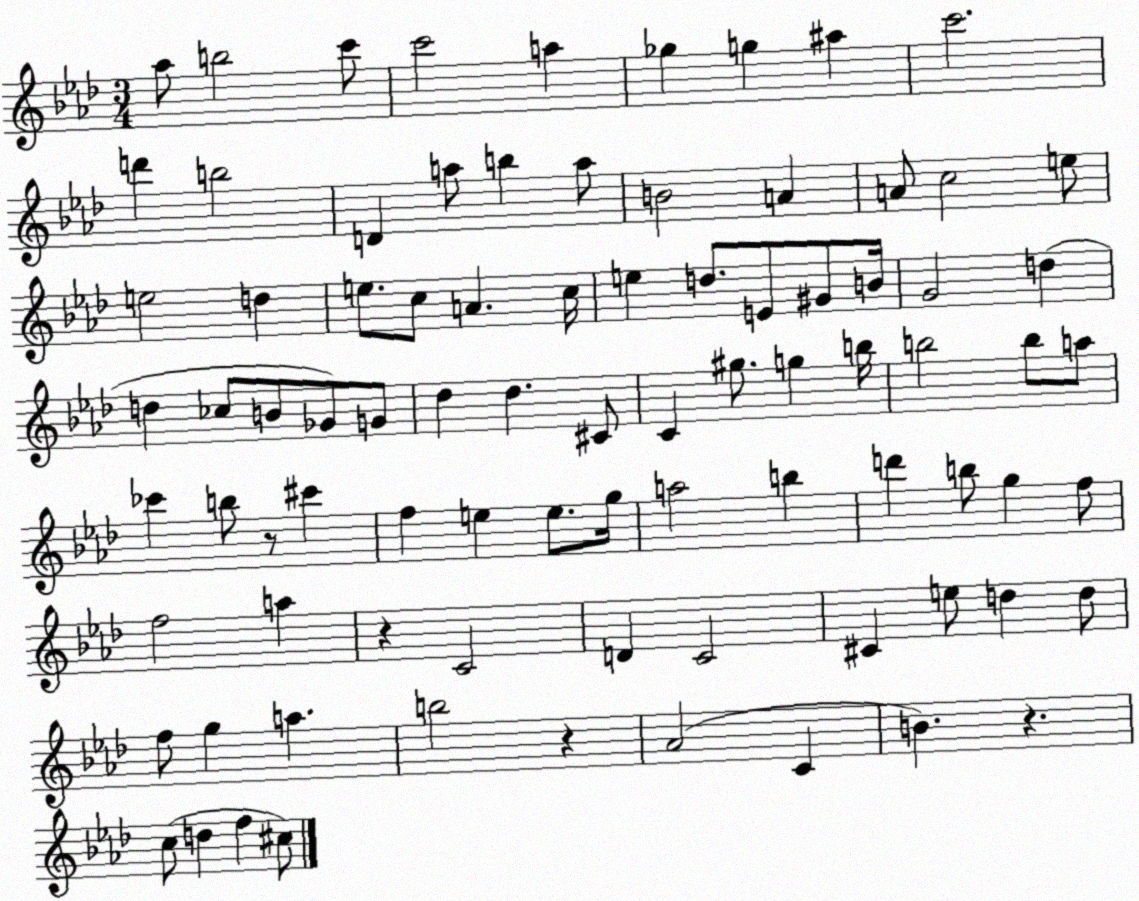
X:1
T:
M:3/4
L:1/8
K:Ab
a =b4 c' | c'4 =a2 | _g2 =g2 ^a2 | c'6 |
=d'2 =b4 | =D2 =a =b2 =a | =B4 =A2 | =A c4 =e |
=e4 =d2 | =e3/2 c =A3 c/2 | =e2 =d3/2 =E ^G =B/2 | G4 (=d2 |
=d2 _c =B _G) =G | d2 d3 ^C | C2 ^g3/2 =g2 =b/2 | =b4 =b =a |
_c'2 =b z ^c'2 | f2 =e2 =e3/2 g/2 | =a4 =b2 | =d'2 =b g2 f |
f4 =a2 | z2 C4 | =D2 C4 | ^C2 =e =d2 =d |
f g2 =a3 | =b4 z2 | (A4 C2 | =B3) z3 |
(c =d2 f2 ^c) |]